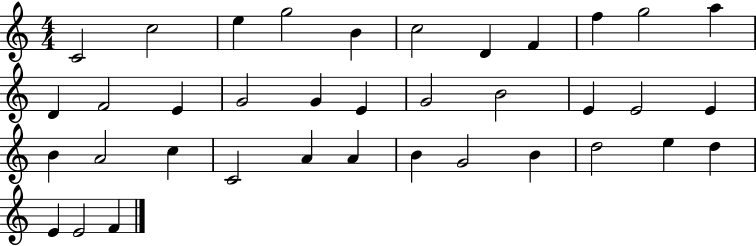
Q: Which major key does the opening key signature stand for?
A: C major